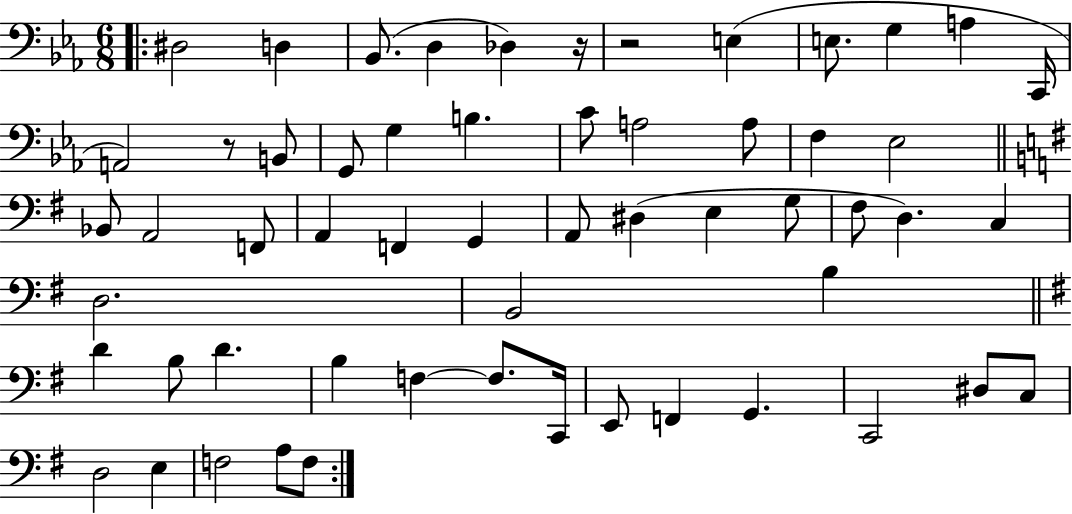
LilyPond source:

{
  \clef bass
  \numericTimeSignature
  \time 6/8
  \key ees \major
  \repeat volta 2 { \bar ".|:" dis2 d4 | bes,8.( d4 des4) r16 | r2 e4( | e8. g4 a4 c,16 | \break a,2) r8 b,8 | g,8 g4 b4. | c'8 a2 a8 | f4 ees2 | \break \bar "||" \break \key e \minor bes,8 a,2 f,8 | a,4 f,4 g,4 | a,8 dis4( e4 g8 | fis8 d4.) c4 | \break d2. | b,2 b4 | \bar "||" \break \key e \minor d'4 b8 d'4. | b4 f4~ f8. c,16 | e,8 f,4 g,4. | c,2 dis8 c8 | \break d2 e4 | f2 a8 f8 | }
}